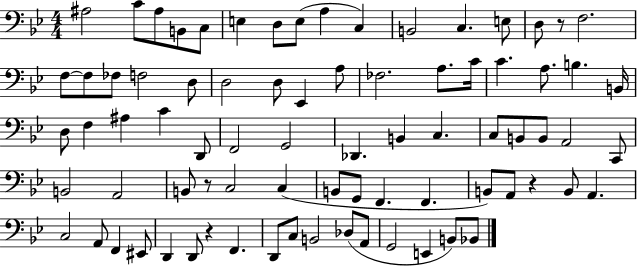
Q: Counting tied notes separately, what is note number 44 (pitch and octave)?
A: B2